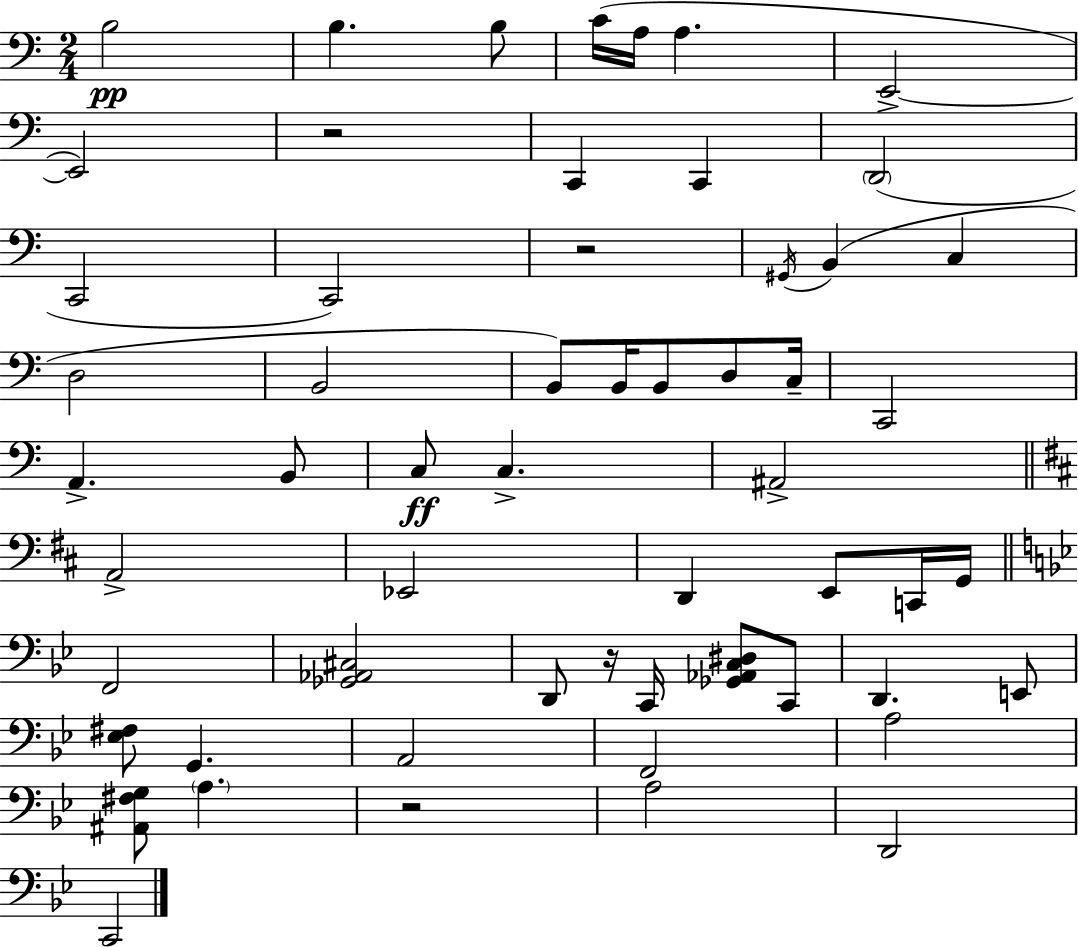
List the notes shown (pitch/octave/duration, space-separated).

B3/h B3/q. B3/e C4/s A3/s A3/q. E2/h E2/h R/h C2/q C2/q D2/h C2/h C2/h R/h {G#2/s} B2/q C3/q D3/h B2/h B2/e B2/s B2/e D3/e C3/s C2/h A2/q. B2/e C3/e C3/q. A#2/h A2/h Eb2/h D2/q E2/e C2/s G2/s F2/h [Gb2,Ab2,C#3]/h D2/e R/s C2/s [Gb2,Ab2,C3,D#3]/e C2/e D2/q. E2/e [Eb3,F#3]/e G2/q. A2/h F2/h A3/h [A#2,F#3,G3]/e A3/q. R/h A3/h D2/h C2/h